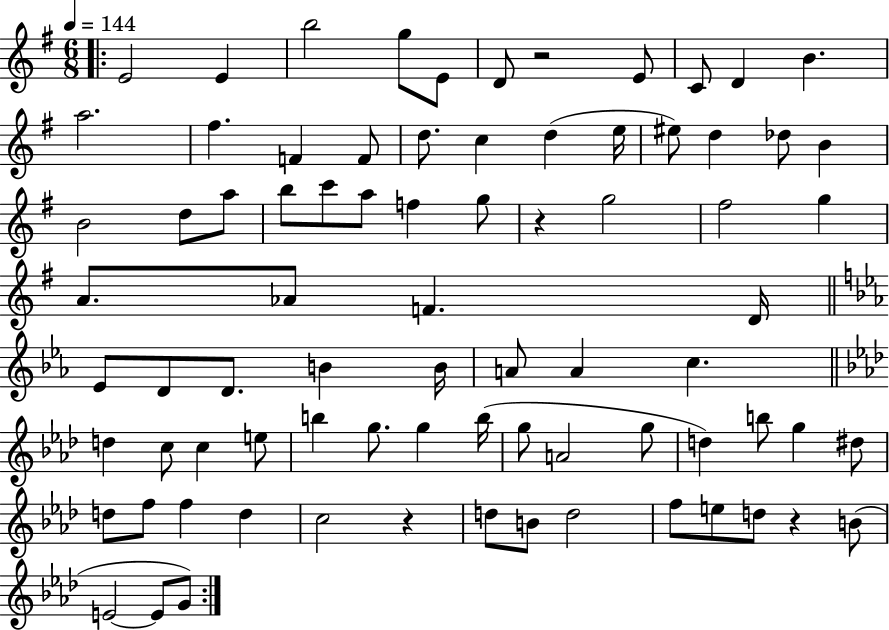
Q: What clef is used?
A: treble